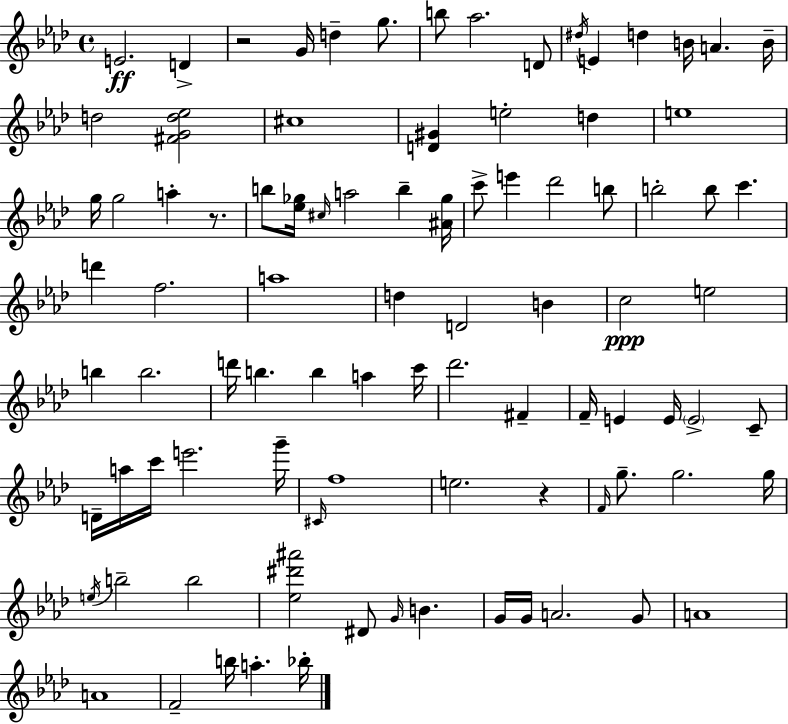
E4/h. D4/q R/h G4/s D5/q G5/e. B5/e Ab5/h. D4/e {D#5/s} E4/q D5/q B4/s A4/q. B4/s D5/h [F#4,G4,D5,Eb5]/h C#5/w [D4,G#4]/q E5/h D5/q E5/w G5/s G5/h A5/q R/e. B5/e [Eb5,Gb5]/s {C#5/s} A5/h B5/q [A#4,Gb5]/s C6/e E6/q Db6/h B5/e B5/h B5/e C6/q. D6/q F5/h. A5/w D5/q D4/h B4/q C5/h E5/h B5/q B5/h. D6/s B5/q. B5/q A5/q C6/s Db6/h. F#4/q F4/s E4/q E4/s E4/h C4/e D4/s A5/s C6/s E6/h. G6/s {C#4/s} F5/w E5/h. R/q {F4/s} G5/e. G5/h. G5/s {E5/s} B5/h B5/h [Eb5,D#6,A#6]/h D#4/e {G4/s} B4/q. G4/s G4/s A4/h. G4/e A4/w A4/w F4/h B5/s A5/q. Bb5/s